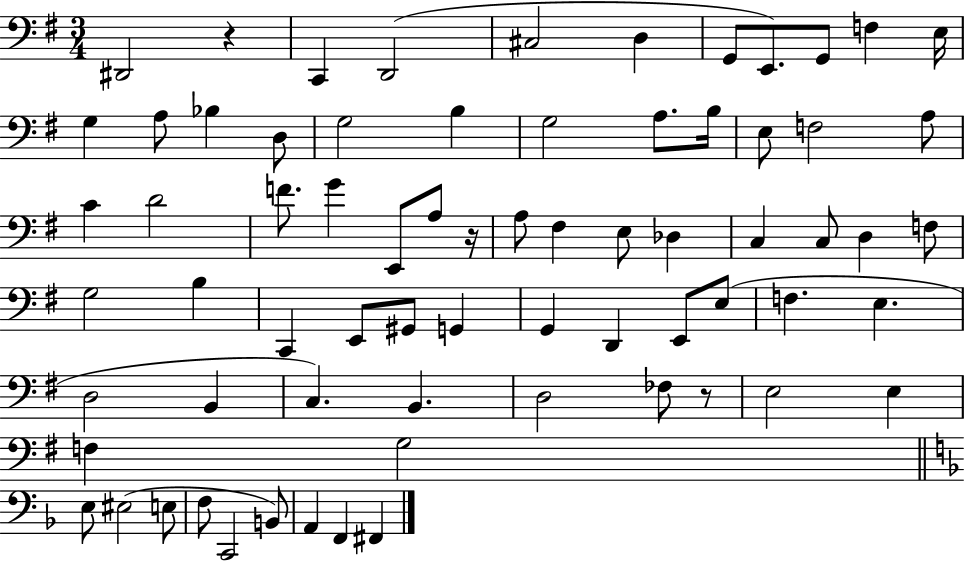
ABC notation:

X:1
T:
M:3/4
L:1/8
K:G clef=bass
^D,,4 z2 | C,,2 (D,,4 | ^C,4 D,2 | G,, E,,3/2) G,, =F,2 E,/2 |
G,2 A, _B,2 D, | G,4 B,2 | G,4 A,3/2 B,/2 | E, =F,4 A, |
C2 D4 | =F3/2 G2 E,, A, z/2 | A, F,2 E, _D,2 | C,2 C, D,2 =F, |
G,4 B,2 | C,,2 E,, ^G,, =G,,2 | G,,2 D,,2 E,, (E, | =F,3 E,3 |
D,4 B,,2 | C,3) B,,3 | D,4 _F, z | E,4 E,2 |
=F,2 G,4 ||
K:F clef=bass
E, (^E,4 =E, | F, C,,4 =B,,) | A,,2 F,,2 ^F,,2 |]